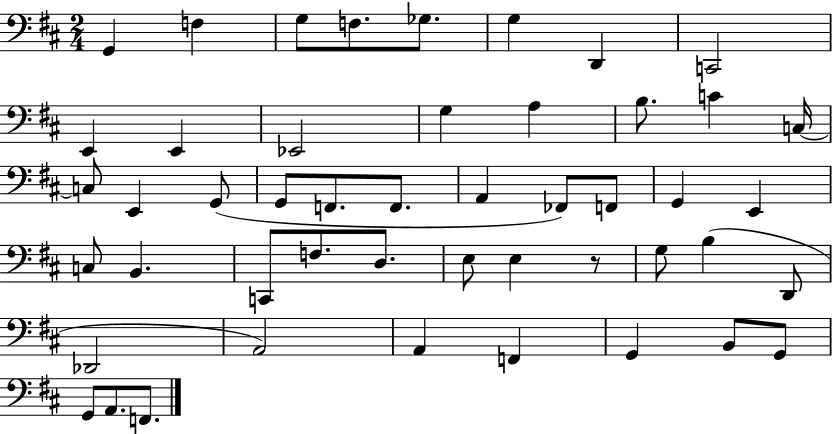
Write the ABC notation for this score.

X:1
T:
M:2/4
L:1/8
K:D clef=bass
G,,2 =F,2 | G, =F,3/2 _G,3/2 | G,2 D,,2 | =C,,4 |
E,,2 E,,2 | _E,,4 | G,2 A,2 | B,3/2 =C2 =C,/2- |
=C, E,,2 (G,, | G,, =F,,3/2 =F,,3/2 | A,,2 _F,,) =F,, | G,,2 E,,2 |
=C, B,,3 | =C,, =F,3/2 D,3/2 | E, E,2 z | G, (B,2 D,, |
_D,,4 | A,,4) | A,,2 =F,,2 | G,,2 B,, G,, |
G,, A,,3/2 =F,,3/2 |]